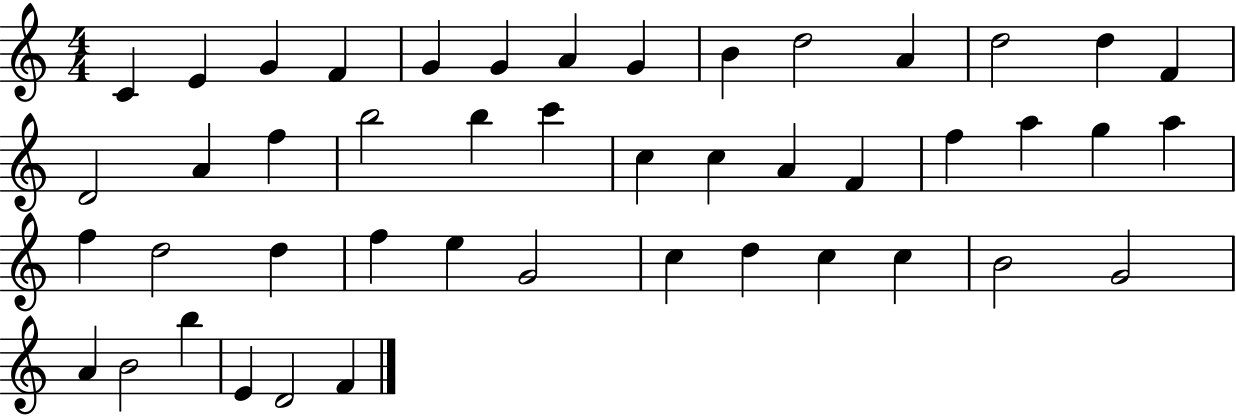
X:1
T:
M:4/4
L:1/8
K:C
C2 E2 G2 F2 | G2 G2 A2 G2 | B2 d4 A2 | d4 d2 F2 |
D4 A2 f2 | b4 b2 c'2 | c2 c2 A2 F2 | f2 a2 g2 a2 |
f2 d4 d2 | f2 e2 G4 | c2 d2 c2 c2 | B4 G4 |
A2 B4 b2 | E2 D4 F2 |]